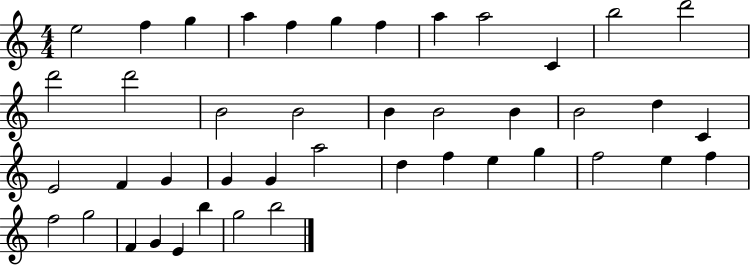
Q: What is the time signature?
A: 4/4